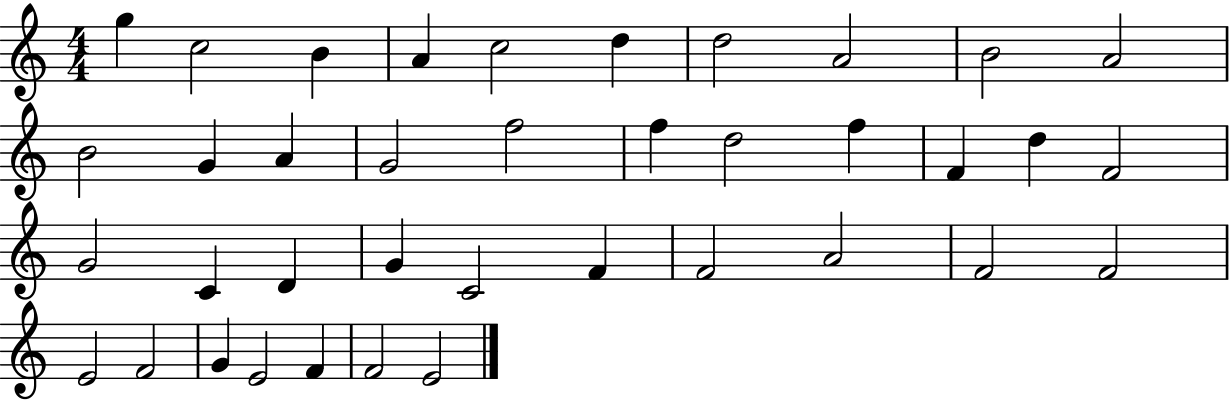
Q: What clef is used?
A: treble